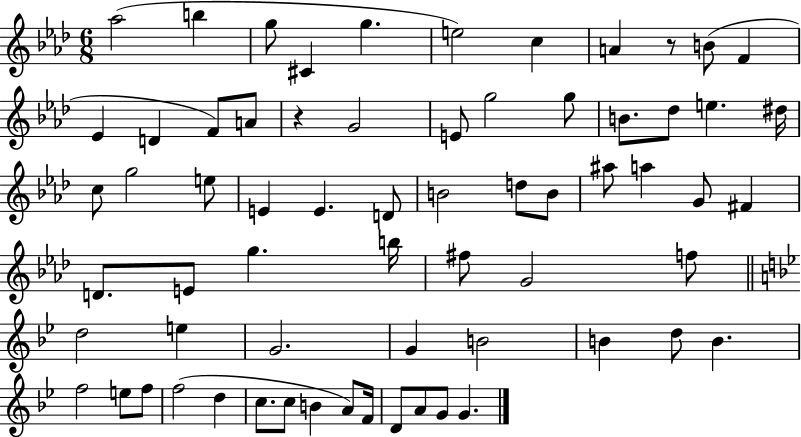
{
  \clef treble
  \numericTimeSignature
  \time 6/8
  \key aes \major
  aes''2( b''4 | g''8 cis'4 g''4. | e''2) c''4 | a'4 r8 b'8( f'4 | \break ees'4 d'4 f'8) a'8 | r4 g'2 | e'8 g''2 g''8 | b'8. des''8 e''4. dis''16 | \break c''8 g''2 e''8 | e'4 e'4. d'8 | b'2 d''8 b'8 | ais''8 a''4 g'8 fis'4 | \break d'8. e'8 g''4. b''16 | fis''8 g'2 f''8 | \bar "||" \break \key bes \major d''2 e''4 | g'2. | g'4 b'2 | b'4 d''8 b'4. | \break f''2 e''8 f''8 | f''2( d''4 | c''8. c''8 b'4 a'8) f'16 | d'8 a'8 g'8 g'4. | \break \bar "|."
}